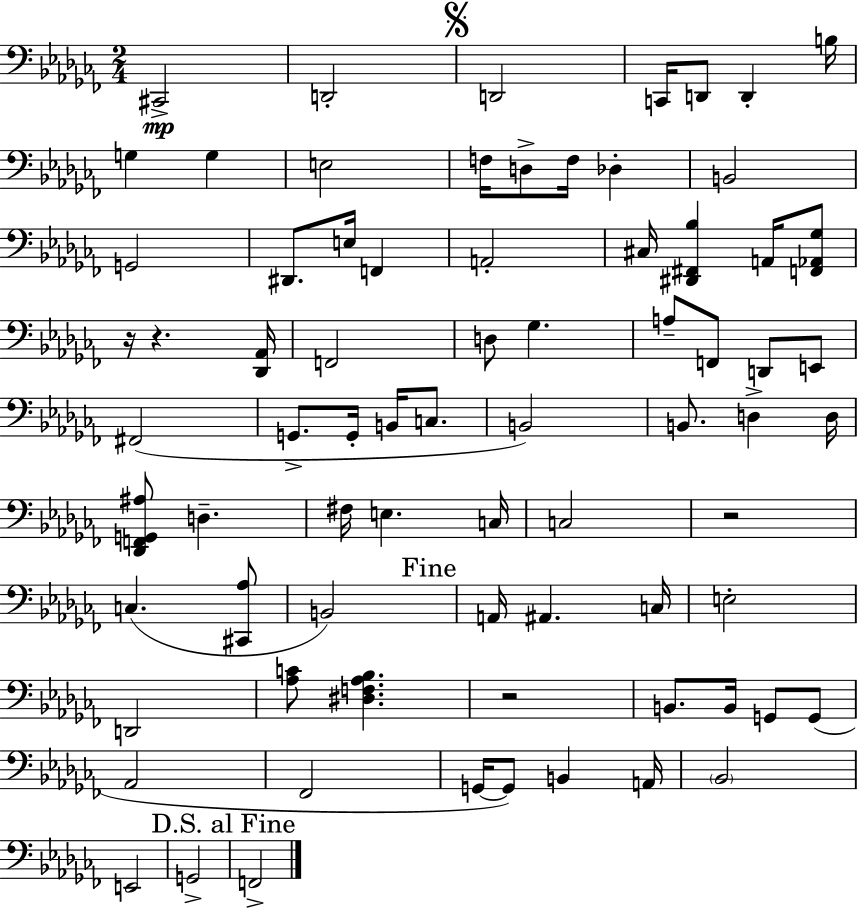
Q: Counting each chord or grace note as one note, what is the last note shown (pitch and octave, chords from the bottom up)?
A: F2